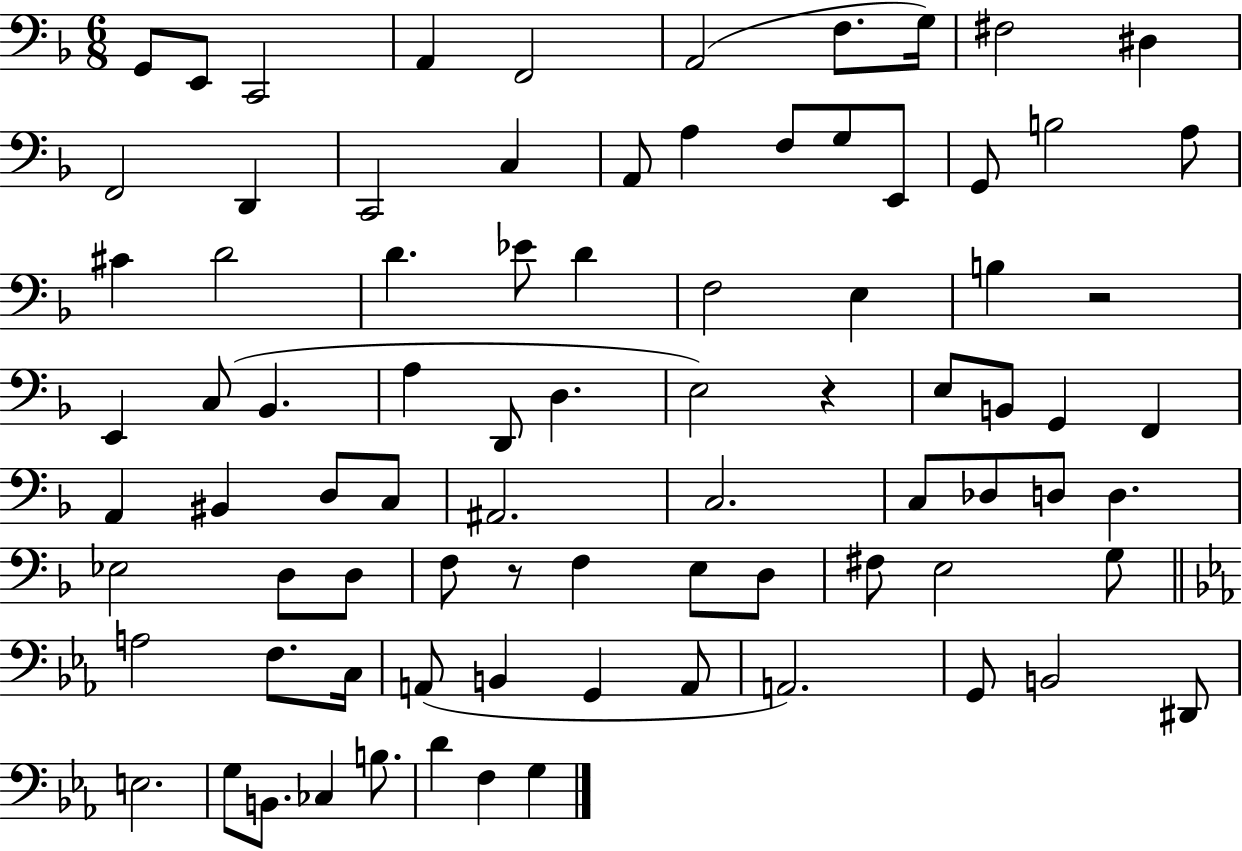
G2/e E2/e C2/h A2/q F2/h A2/h F3/e. G3/s F#3/h D#3/q F2/h D2/q C2/h C3/q A2/e A3/q F3/e G3/e E2/e G2/e B3/h A3/e C#4/q D4/h D4/q. Eb4/e D4/q F3/h E3/q B3/q R/h E2/q C3/e Bb2/q. A3/q D2/e D3/q. E3/h R/q E3/e B2/e G2/q F2/q A2/q B#2/q D3/e C3/e A#2/h. C3/h. C3/e Db3/e D3/e D3/q. Eb3/h D3/e D3/e F3/e R/e F3/q E3/e D3/e F#3/e E3/h G3/e A3/h F3/e. C3/s A2/e B2/q G2/q A2/e A2/h. G2/e B2/h D#2/e E3/h. G3/e B2/e. Cb3/q B3/e. D4/q F3/q G3/q